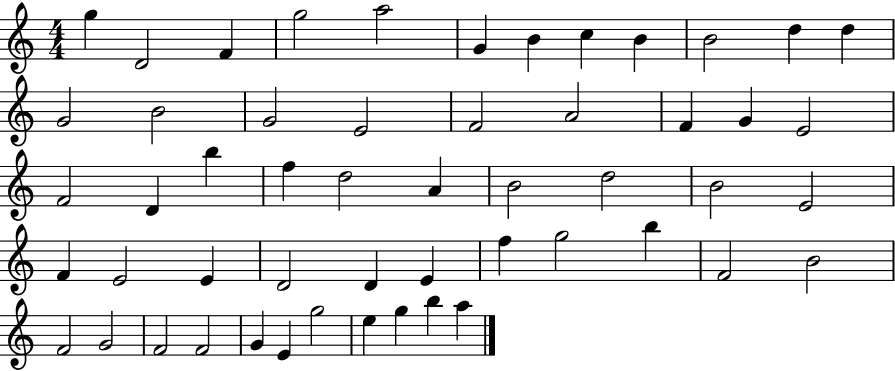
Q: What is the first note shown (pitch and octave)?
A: G5